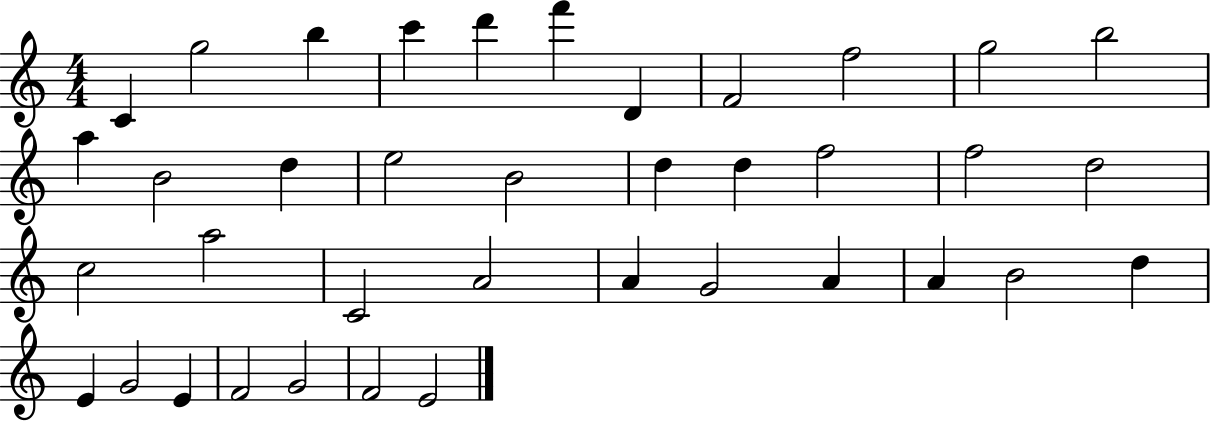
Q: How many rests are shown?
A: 0